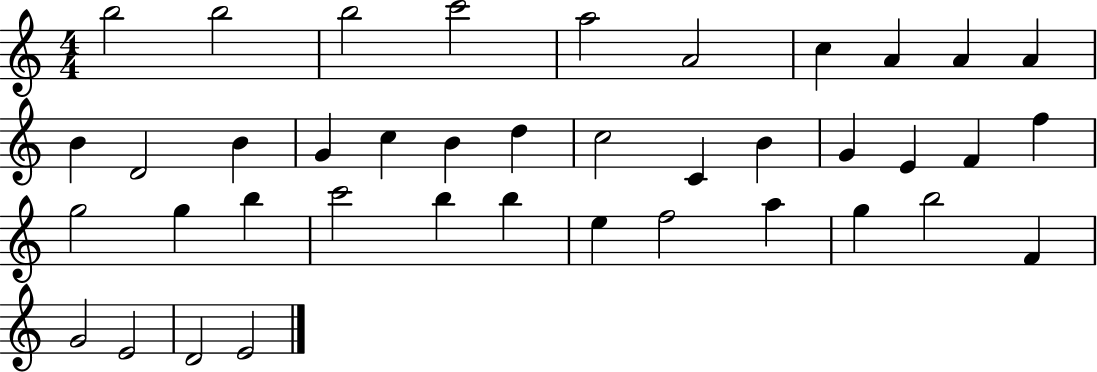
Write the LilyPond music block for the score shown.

{
  \clef treble
  \numericTimeSignature
  \time 4/4
  \key c \major
  b''2 b''2 | b''2 c'''2 | a''2 a'2 | c''4 a'4 a'4 a'4 | \break b'4 d'2 b'4 | g'4 c''4 b'4 d''4 | c''2 c'4 b'4 | g'4 e'4 f'4 f''4 | \break g''2 g''4 b''4 | c'''2 b''4 b''4 | e''4 f''2 a''4 | g''4 b''2 f'4 | \break g'2 e'2 | d'2 e'2 | \bar "|."
}